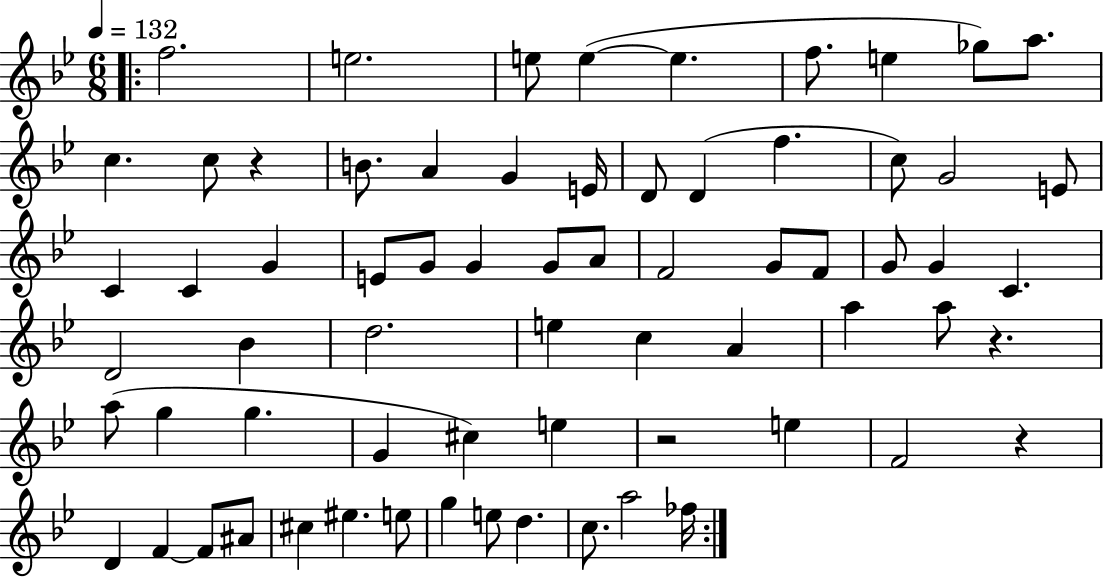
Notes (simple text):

F5/h. E5/h. E5/e E5/q E5/q. F5/e. E5/q Gb5/e A5/e. C5/q. C5/e R/q B4/e. A4/q G4/q E4/s D4/e D4/q F5/q. C5/e G4/h E4/e C4/q C4/q G4/q E4/e G4/e G4/q G4/e A4/e F4/h G4/e F4/e G4/e G4/q C4/q. D4/h Bb4/q D5/h. E5/q C5/q A4/q A5/q A5/e R/q. A5/e G5/q G5/q. G4/q C#5/q E5/q R/h E5/q F4/h R/q D4/q F4/q F4/e A#4/e C#5/q E#5/q. E5/e G5/q E5/e D5/q. C5/e. A5/h Fb5/s